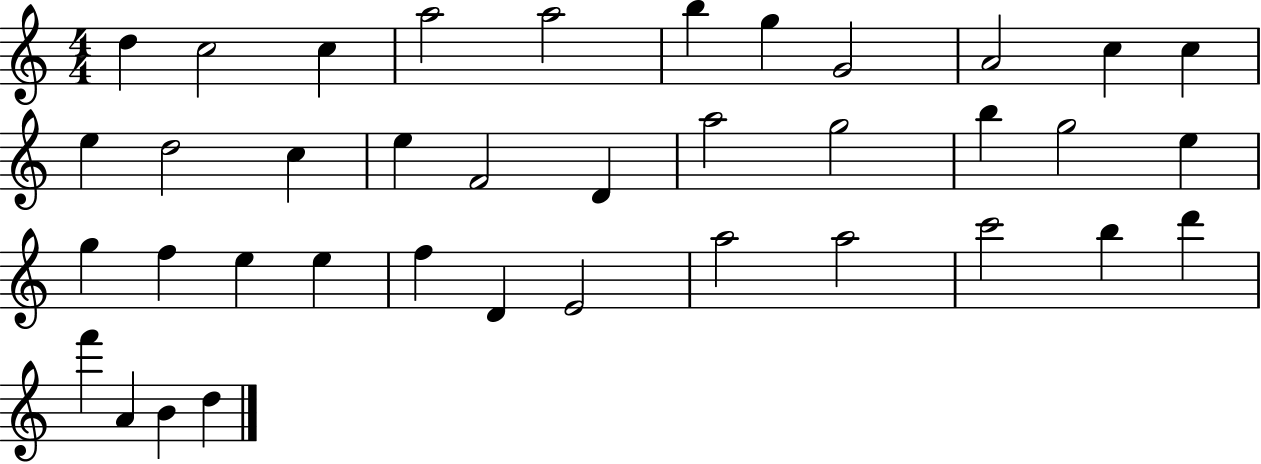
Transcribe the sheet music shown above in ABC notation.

X:1
T:
M:4/4
L:1/8
K:C
d2 c4 c2 | a4 a4 | b2 g2 G4 | A4 c2 c2 |
e2 d4 c2 | e2 F4 D2 | a4 g4 | b2 g4 e2 |
g2 f2 e2 e2 | f2 D2 E4 | a4 a4 | c'4 b2 d'2 |
f'2 A2 B2 d2 |]